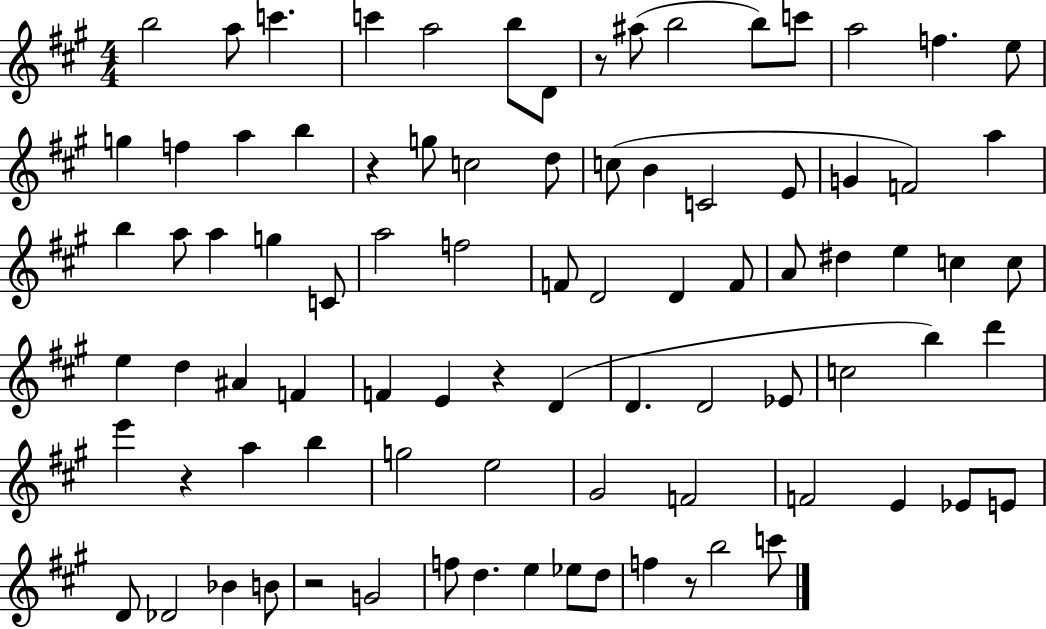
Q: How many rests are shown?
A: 6